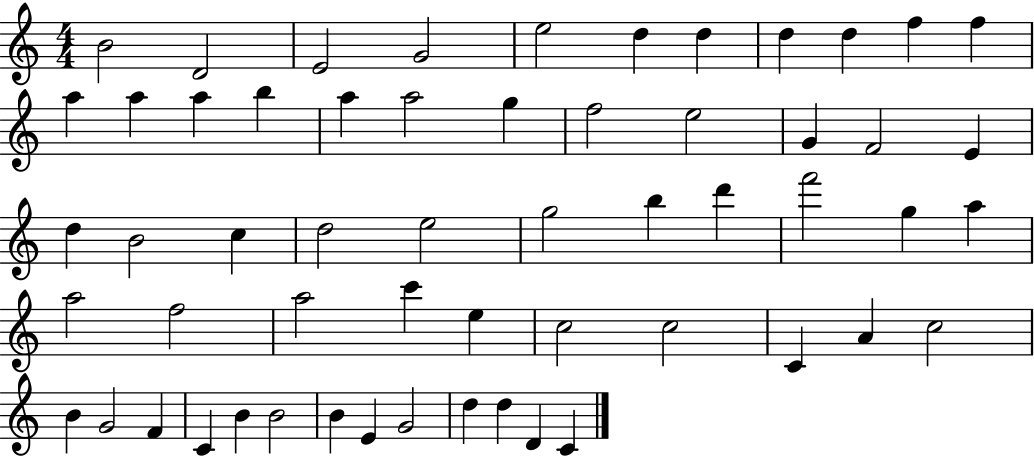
B4/h D4/h E4/h G4/h E5/h D5/q D5/q D5/q D5/q F5/q F5/q A5/q A5/q A5/q B5/q A5/q A5/h G5/q F5/h E5/h G4/q F4/h E4/q D5/q B4/h C5/q D5/h E5/h G5/h B5/q D6/q F6/h G5/q A5/q A5/h F5/h A5/h C6/q E5/q C5/h C5/h C4/q A4/q C5/h B4/q G4/h F4/q C4/q B4/q B4/h B4/q E4/q G4/h D5/q D5/q D4/q C4/q